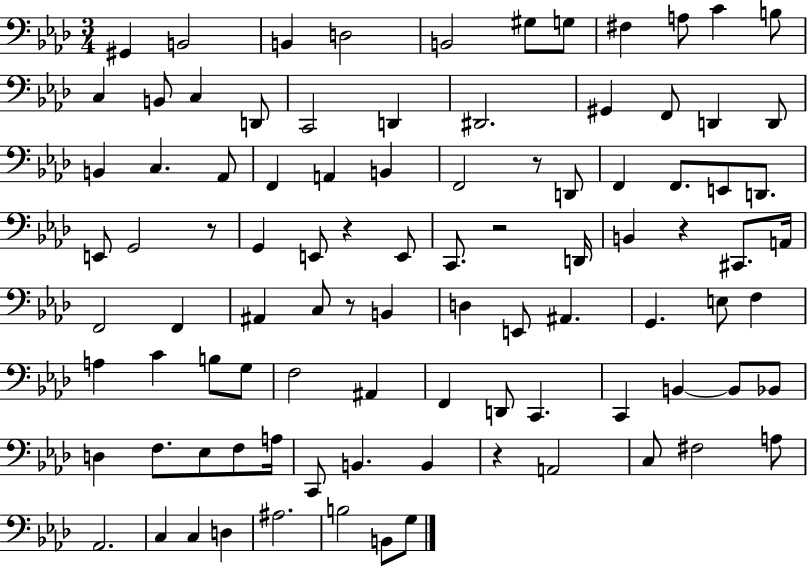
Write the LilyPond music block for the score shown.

{
  \clef bass
  \numericTimeSignature
  \time 3/4
  \key aes \major
  gis,4 b,2 | b,4 d2 | b,2 gis8 g8 | fis4 a8 c'4 b8 | \break c4 b,8 c4 d,8 | c,2 d,4 | dis,2. | gis,4 f,8 d,4 d,8 | \break b,4 c4. aes,8 | f,4 a,4 b,4 | f,2 r8 d,8 | f,4 f,8. e,8 d,8. | \break e,8 g,2 r8 | g,4 e,8 r4 e,8 | c,8. r2 d,16 | b,4 r4 cis,8. a,16 | \break f,2 f,4 | ais,4 c8 r8 b,4 | d4 e,8 ais,4. | g,4. e8 f4 | \break a4 c'4 b8 g8 | f2 ais,4 | f,4 d,8 c,4. | c,4 b,4~ b,8 bes,8 | \break d4 f8. ees8 f8 a16 | c,8 b,4. b,4 | r4 a,2 | c8 fis2 a8 | \break aes,2. | c4 c4 d4 | ais2. | b2 b,8 g8 | \break \bar "|."
}